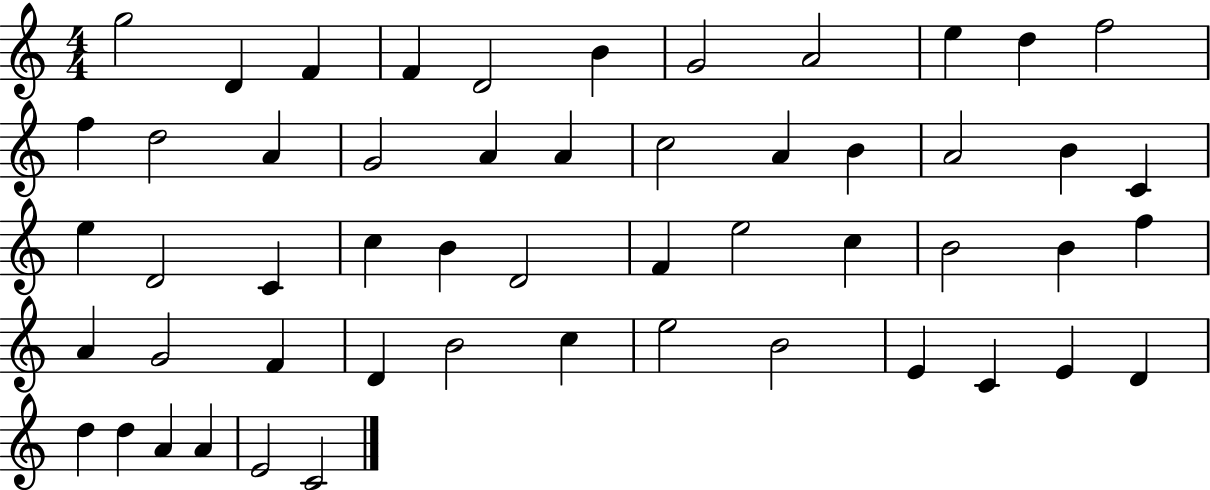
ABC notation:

X:1
T:
M:4/4
L:1/8
K:C
g4 D2 F2 | F2 D4 B2 | G4 A4 | e2 d2 f4 |
f2 d4 A2 | G4 A2 A2 | c4 A2 B2 | A4 B2 C2 |
e2 D4 C2 | c2 B2 D4 | F2 e4 c2 | B4 B2 f2 |
A2 G4 F2 | D2 B4 c2 | e4 B4 | E2 C2 E2 D2 |
d2 d2 A2 A2 | E4 C4 |]